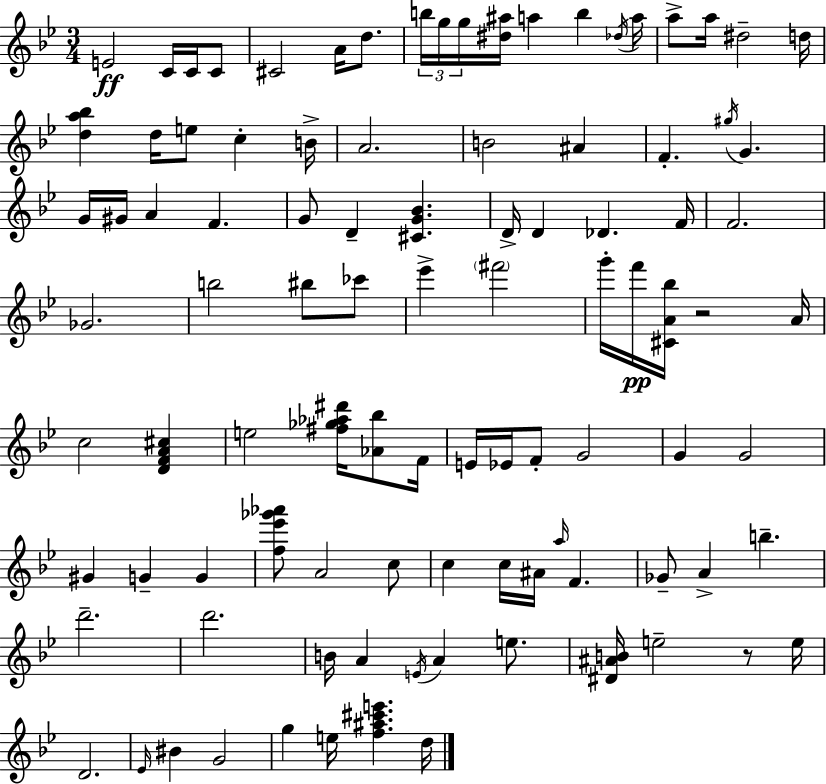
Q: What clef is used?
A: treble